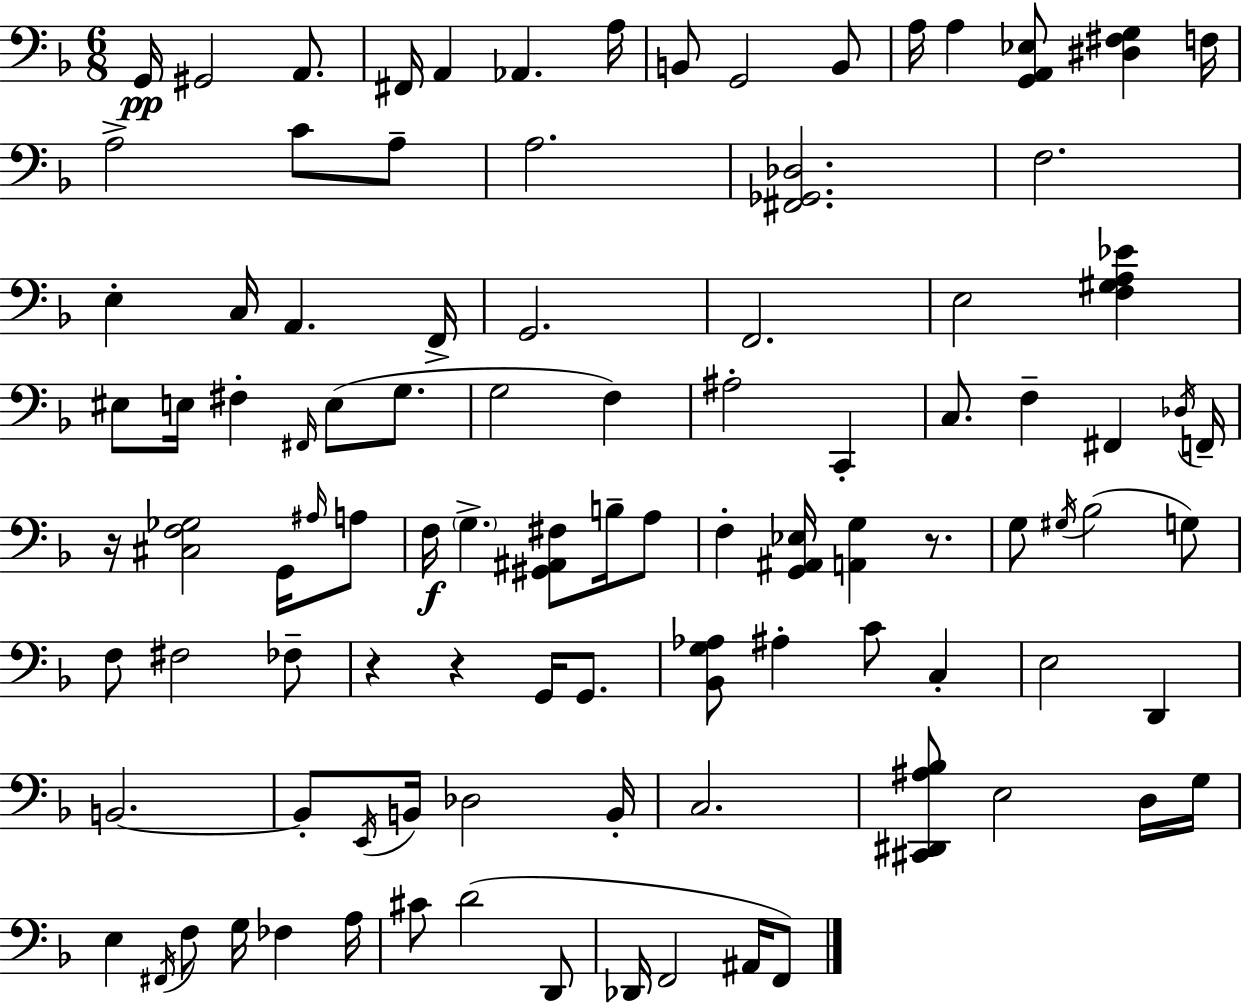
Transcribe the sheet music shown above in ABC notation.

X:1
T:
M:6/8
L:1/8
K:F clef=bass
!pp!G,,/2 ^G,,4 A,,3/2 | ^F,,/2 A,,2 _A,,3 =A,/2 | =B,, G,,4 =B,, | A,/2 A,2 [G,,A,,_E,] [^D,^F,G,]2 =F,/2 |
!accent!A,4 C !tenuto!A, | A,6 | [^F,,_G,,_D,]6 | F,6 |
.E,2 C,/2 A,,3 !accent!F,,/2 | G,,6 | F,,6 | E,4 [F,^G,A,_E]2 |
^E, =E,/2 .^F,2 {^F,,/2} (=E, G,3/2 | G,4 F,2) | .^A,4 .C,,2 | C,3/2 !tenuto!F,2 ^F,,2 {/_D,/2} !tenuto!=F,,/2 |
z/2 [^C,F,_G,]4 =G,,/2 {^A,/2} =A, | !f!F,/2 !accent!G,3 [^G,,^A,,^F,] !tenuto!=B,/2 =A, | .F,2 [G,,^A,,_E,]/2 [=A,,G,]2 z3/2 | G, {/^G,/2} (B,4 =G,) |
F, ^F,4 !tenuto!_F, | z2 z2 G,,/2 G,,3/2 | [B,,G,_A,] .^A,2 C .C,2 | E,4 D,,2 |
=B,,6- | .=B,, {/E,,/2} =B,,/2 _D,4 .=B,,/2 | C,6 | [^C,,^D,,^A,B,] E,4 =D,/2 G,/2 |
E,2 {/^F,,/2} =F, G,/2 _F,2 A,/2 | ^C (D4 D,, | _D,,/2 F,,4 ^A,,/2 F,,) |]